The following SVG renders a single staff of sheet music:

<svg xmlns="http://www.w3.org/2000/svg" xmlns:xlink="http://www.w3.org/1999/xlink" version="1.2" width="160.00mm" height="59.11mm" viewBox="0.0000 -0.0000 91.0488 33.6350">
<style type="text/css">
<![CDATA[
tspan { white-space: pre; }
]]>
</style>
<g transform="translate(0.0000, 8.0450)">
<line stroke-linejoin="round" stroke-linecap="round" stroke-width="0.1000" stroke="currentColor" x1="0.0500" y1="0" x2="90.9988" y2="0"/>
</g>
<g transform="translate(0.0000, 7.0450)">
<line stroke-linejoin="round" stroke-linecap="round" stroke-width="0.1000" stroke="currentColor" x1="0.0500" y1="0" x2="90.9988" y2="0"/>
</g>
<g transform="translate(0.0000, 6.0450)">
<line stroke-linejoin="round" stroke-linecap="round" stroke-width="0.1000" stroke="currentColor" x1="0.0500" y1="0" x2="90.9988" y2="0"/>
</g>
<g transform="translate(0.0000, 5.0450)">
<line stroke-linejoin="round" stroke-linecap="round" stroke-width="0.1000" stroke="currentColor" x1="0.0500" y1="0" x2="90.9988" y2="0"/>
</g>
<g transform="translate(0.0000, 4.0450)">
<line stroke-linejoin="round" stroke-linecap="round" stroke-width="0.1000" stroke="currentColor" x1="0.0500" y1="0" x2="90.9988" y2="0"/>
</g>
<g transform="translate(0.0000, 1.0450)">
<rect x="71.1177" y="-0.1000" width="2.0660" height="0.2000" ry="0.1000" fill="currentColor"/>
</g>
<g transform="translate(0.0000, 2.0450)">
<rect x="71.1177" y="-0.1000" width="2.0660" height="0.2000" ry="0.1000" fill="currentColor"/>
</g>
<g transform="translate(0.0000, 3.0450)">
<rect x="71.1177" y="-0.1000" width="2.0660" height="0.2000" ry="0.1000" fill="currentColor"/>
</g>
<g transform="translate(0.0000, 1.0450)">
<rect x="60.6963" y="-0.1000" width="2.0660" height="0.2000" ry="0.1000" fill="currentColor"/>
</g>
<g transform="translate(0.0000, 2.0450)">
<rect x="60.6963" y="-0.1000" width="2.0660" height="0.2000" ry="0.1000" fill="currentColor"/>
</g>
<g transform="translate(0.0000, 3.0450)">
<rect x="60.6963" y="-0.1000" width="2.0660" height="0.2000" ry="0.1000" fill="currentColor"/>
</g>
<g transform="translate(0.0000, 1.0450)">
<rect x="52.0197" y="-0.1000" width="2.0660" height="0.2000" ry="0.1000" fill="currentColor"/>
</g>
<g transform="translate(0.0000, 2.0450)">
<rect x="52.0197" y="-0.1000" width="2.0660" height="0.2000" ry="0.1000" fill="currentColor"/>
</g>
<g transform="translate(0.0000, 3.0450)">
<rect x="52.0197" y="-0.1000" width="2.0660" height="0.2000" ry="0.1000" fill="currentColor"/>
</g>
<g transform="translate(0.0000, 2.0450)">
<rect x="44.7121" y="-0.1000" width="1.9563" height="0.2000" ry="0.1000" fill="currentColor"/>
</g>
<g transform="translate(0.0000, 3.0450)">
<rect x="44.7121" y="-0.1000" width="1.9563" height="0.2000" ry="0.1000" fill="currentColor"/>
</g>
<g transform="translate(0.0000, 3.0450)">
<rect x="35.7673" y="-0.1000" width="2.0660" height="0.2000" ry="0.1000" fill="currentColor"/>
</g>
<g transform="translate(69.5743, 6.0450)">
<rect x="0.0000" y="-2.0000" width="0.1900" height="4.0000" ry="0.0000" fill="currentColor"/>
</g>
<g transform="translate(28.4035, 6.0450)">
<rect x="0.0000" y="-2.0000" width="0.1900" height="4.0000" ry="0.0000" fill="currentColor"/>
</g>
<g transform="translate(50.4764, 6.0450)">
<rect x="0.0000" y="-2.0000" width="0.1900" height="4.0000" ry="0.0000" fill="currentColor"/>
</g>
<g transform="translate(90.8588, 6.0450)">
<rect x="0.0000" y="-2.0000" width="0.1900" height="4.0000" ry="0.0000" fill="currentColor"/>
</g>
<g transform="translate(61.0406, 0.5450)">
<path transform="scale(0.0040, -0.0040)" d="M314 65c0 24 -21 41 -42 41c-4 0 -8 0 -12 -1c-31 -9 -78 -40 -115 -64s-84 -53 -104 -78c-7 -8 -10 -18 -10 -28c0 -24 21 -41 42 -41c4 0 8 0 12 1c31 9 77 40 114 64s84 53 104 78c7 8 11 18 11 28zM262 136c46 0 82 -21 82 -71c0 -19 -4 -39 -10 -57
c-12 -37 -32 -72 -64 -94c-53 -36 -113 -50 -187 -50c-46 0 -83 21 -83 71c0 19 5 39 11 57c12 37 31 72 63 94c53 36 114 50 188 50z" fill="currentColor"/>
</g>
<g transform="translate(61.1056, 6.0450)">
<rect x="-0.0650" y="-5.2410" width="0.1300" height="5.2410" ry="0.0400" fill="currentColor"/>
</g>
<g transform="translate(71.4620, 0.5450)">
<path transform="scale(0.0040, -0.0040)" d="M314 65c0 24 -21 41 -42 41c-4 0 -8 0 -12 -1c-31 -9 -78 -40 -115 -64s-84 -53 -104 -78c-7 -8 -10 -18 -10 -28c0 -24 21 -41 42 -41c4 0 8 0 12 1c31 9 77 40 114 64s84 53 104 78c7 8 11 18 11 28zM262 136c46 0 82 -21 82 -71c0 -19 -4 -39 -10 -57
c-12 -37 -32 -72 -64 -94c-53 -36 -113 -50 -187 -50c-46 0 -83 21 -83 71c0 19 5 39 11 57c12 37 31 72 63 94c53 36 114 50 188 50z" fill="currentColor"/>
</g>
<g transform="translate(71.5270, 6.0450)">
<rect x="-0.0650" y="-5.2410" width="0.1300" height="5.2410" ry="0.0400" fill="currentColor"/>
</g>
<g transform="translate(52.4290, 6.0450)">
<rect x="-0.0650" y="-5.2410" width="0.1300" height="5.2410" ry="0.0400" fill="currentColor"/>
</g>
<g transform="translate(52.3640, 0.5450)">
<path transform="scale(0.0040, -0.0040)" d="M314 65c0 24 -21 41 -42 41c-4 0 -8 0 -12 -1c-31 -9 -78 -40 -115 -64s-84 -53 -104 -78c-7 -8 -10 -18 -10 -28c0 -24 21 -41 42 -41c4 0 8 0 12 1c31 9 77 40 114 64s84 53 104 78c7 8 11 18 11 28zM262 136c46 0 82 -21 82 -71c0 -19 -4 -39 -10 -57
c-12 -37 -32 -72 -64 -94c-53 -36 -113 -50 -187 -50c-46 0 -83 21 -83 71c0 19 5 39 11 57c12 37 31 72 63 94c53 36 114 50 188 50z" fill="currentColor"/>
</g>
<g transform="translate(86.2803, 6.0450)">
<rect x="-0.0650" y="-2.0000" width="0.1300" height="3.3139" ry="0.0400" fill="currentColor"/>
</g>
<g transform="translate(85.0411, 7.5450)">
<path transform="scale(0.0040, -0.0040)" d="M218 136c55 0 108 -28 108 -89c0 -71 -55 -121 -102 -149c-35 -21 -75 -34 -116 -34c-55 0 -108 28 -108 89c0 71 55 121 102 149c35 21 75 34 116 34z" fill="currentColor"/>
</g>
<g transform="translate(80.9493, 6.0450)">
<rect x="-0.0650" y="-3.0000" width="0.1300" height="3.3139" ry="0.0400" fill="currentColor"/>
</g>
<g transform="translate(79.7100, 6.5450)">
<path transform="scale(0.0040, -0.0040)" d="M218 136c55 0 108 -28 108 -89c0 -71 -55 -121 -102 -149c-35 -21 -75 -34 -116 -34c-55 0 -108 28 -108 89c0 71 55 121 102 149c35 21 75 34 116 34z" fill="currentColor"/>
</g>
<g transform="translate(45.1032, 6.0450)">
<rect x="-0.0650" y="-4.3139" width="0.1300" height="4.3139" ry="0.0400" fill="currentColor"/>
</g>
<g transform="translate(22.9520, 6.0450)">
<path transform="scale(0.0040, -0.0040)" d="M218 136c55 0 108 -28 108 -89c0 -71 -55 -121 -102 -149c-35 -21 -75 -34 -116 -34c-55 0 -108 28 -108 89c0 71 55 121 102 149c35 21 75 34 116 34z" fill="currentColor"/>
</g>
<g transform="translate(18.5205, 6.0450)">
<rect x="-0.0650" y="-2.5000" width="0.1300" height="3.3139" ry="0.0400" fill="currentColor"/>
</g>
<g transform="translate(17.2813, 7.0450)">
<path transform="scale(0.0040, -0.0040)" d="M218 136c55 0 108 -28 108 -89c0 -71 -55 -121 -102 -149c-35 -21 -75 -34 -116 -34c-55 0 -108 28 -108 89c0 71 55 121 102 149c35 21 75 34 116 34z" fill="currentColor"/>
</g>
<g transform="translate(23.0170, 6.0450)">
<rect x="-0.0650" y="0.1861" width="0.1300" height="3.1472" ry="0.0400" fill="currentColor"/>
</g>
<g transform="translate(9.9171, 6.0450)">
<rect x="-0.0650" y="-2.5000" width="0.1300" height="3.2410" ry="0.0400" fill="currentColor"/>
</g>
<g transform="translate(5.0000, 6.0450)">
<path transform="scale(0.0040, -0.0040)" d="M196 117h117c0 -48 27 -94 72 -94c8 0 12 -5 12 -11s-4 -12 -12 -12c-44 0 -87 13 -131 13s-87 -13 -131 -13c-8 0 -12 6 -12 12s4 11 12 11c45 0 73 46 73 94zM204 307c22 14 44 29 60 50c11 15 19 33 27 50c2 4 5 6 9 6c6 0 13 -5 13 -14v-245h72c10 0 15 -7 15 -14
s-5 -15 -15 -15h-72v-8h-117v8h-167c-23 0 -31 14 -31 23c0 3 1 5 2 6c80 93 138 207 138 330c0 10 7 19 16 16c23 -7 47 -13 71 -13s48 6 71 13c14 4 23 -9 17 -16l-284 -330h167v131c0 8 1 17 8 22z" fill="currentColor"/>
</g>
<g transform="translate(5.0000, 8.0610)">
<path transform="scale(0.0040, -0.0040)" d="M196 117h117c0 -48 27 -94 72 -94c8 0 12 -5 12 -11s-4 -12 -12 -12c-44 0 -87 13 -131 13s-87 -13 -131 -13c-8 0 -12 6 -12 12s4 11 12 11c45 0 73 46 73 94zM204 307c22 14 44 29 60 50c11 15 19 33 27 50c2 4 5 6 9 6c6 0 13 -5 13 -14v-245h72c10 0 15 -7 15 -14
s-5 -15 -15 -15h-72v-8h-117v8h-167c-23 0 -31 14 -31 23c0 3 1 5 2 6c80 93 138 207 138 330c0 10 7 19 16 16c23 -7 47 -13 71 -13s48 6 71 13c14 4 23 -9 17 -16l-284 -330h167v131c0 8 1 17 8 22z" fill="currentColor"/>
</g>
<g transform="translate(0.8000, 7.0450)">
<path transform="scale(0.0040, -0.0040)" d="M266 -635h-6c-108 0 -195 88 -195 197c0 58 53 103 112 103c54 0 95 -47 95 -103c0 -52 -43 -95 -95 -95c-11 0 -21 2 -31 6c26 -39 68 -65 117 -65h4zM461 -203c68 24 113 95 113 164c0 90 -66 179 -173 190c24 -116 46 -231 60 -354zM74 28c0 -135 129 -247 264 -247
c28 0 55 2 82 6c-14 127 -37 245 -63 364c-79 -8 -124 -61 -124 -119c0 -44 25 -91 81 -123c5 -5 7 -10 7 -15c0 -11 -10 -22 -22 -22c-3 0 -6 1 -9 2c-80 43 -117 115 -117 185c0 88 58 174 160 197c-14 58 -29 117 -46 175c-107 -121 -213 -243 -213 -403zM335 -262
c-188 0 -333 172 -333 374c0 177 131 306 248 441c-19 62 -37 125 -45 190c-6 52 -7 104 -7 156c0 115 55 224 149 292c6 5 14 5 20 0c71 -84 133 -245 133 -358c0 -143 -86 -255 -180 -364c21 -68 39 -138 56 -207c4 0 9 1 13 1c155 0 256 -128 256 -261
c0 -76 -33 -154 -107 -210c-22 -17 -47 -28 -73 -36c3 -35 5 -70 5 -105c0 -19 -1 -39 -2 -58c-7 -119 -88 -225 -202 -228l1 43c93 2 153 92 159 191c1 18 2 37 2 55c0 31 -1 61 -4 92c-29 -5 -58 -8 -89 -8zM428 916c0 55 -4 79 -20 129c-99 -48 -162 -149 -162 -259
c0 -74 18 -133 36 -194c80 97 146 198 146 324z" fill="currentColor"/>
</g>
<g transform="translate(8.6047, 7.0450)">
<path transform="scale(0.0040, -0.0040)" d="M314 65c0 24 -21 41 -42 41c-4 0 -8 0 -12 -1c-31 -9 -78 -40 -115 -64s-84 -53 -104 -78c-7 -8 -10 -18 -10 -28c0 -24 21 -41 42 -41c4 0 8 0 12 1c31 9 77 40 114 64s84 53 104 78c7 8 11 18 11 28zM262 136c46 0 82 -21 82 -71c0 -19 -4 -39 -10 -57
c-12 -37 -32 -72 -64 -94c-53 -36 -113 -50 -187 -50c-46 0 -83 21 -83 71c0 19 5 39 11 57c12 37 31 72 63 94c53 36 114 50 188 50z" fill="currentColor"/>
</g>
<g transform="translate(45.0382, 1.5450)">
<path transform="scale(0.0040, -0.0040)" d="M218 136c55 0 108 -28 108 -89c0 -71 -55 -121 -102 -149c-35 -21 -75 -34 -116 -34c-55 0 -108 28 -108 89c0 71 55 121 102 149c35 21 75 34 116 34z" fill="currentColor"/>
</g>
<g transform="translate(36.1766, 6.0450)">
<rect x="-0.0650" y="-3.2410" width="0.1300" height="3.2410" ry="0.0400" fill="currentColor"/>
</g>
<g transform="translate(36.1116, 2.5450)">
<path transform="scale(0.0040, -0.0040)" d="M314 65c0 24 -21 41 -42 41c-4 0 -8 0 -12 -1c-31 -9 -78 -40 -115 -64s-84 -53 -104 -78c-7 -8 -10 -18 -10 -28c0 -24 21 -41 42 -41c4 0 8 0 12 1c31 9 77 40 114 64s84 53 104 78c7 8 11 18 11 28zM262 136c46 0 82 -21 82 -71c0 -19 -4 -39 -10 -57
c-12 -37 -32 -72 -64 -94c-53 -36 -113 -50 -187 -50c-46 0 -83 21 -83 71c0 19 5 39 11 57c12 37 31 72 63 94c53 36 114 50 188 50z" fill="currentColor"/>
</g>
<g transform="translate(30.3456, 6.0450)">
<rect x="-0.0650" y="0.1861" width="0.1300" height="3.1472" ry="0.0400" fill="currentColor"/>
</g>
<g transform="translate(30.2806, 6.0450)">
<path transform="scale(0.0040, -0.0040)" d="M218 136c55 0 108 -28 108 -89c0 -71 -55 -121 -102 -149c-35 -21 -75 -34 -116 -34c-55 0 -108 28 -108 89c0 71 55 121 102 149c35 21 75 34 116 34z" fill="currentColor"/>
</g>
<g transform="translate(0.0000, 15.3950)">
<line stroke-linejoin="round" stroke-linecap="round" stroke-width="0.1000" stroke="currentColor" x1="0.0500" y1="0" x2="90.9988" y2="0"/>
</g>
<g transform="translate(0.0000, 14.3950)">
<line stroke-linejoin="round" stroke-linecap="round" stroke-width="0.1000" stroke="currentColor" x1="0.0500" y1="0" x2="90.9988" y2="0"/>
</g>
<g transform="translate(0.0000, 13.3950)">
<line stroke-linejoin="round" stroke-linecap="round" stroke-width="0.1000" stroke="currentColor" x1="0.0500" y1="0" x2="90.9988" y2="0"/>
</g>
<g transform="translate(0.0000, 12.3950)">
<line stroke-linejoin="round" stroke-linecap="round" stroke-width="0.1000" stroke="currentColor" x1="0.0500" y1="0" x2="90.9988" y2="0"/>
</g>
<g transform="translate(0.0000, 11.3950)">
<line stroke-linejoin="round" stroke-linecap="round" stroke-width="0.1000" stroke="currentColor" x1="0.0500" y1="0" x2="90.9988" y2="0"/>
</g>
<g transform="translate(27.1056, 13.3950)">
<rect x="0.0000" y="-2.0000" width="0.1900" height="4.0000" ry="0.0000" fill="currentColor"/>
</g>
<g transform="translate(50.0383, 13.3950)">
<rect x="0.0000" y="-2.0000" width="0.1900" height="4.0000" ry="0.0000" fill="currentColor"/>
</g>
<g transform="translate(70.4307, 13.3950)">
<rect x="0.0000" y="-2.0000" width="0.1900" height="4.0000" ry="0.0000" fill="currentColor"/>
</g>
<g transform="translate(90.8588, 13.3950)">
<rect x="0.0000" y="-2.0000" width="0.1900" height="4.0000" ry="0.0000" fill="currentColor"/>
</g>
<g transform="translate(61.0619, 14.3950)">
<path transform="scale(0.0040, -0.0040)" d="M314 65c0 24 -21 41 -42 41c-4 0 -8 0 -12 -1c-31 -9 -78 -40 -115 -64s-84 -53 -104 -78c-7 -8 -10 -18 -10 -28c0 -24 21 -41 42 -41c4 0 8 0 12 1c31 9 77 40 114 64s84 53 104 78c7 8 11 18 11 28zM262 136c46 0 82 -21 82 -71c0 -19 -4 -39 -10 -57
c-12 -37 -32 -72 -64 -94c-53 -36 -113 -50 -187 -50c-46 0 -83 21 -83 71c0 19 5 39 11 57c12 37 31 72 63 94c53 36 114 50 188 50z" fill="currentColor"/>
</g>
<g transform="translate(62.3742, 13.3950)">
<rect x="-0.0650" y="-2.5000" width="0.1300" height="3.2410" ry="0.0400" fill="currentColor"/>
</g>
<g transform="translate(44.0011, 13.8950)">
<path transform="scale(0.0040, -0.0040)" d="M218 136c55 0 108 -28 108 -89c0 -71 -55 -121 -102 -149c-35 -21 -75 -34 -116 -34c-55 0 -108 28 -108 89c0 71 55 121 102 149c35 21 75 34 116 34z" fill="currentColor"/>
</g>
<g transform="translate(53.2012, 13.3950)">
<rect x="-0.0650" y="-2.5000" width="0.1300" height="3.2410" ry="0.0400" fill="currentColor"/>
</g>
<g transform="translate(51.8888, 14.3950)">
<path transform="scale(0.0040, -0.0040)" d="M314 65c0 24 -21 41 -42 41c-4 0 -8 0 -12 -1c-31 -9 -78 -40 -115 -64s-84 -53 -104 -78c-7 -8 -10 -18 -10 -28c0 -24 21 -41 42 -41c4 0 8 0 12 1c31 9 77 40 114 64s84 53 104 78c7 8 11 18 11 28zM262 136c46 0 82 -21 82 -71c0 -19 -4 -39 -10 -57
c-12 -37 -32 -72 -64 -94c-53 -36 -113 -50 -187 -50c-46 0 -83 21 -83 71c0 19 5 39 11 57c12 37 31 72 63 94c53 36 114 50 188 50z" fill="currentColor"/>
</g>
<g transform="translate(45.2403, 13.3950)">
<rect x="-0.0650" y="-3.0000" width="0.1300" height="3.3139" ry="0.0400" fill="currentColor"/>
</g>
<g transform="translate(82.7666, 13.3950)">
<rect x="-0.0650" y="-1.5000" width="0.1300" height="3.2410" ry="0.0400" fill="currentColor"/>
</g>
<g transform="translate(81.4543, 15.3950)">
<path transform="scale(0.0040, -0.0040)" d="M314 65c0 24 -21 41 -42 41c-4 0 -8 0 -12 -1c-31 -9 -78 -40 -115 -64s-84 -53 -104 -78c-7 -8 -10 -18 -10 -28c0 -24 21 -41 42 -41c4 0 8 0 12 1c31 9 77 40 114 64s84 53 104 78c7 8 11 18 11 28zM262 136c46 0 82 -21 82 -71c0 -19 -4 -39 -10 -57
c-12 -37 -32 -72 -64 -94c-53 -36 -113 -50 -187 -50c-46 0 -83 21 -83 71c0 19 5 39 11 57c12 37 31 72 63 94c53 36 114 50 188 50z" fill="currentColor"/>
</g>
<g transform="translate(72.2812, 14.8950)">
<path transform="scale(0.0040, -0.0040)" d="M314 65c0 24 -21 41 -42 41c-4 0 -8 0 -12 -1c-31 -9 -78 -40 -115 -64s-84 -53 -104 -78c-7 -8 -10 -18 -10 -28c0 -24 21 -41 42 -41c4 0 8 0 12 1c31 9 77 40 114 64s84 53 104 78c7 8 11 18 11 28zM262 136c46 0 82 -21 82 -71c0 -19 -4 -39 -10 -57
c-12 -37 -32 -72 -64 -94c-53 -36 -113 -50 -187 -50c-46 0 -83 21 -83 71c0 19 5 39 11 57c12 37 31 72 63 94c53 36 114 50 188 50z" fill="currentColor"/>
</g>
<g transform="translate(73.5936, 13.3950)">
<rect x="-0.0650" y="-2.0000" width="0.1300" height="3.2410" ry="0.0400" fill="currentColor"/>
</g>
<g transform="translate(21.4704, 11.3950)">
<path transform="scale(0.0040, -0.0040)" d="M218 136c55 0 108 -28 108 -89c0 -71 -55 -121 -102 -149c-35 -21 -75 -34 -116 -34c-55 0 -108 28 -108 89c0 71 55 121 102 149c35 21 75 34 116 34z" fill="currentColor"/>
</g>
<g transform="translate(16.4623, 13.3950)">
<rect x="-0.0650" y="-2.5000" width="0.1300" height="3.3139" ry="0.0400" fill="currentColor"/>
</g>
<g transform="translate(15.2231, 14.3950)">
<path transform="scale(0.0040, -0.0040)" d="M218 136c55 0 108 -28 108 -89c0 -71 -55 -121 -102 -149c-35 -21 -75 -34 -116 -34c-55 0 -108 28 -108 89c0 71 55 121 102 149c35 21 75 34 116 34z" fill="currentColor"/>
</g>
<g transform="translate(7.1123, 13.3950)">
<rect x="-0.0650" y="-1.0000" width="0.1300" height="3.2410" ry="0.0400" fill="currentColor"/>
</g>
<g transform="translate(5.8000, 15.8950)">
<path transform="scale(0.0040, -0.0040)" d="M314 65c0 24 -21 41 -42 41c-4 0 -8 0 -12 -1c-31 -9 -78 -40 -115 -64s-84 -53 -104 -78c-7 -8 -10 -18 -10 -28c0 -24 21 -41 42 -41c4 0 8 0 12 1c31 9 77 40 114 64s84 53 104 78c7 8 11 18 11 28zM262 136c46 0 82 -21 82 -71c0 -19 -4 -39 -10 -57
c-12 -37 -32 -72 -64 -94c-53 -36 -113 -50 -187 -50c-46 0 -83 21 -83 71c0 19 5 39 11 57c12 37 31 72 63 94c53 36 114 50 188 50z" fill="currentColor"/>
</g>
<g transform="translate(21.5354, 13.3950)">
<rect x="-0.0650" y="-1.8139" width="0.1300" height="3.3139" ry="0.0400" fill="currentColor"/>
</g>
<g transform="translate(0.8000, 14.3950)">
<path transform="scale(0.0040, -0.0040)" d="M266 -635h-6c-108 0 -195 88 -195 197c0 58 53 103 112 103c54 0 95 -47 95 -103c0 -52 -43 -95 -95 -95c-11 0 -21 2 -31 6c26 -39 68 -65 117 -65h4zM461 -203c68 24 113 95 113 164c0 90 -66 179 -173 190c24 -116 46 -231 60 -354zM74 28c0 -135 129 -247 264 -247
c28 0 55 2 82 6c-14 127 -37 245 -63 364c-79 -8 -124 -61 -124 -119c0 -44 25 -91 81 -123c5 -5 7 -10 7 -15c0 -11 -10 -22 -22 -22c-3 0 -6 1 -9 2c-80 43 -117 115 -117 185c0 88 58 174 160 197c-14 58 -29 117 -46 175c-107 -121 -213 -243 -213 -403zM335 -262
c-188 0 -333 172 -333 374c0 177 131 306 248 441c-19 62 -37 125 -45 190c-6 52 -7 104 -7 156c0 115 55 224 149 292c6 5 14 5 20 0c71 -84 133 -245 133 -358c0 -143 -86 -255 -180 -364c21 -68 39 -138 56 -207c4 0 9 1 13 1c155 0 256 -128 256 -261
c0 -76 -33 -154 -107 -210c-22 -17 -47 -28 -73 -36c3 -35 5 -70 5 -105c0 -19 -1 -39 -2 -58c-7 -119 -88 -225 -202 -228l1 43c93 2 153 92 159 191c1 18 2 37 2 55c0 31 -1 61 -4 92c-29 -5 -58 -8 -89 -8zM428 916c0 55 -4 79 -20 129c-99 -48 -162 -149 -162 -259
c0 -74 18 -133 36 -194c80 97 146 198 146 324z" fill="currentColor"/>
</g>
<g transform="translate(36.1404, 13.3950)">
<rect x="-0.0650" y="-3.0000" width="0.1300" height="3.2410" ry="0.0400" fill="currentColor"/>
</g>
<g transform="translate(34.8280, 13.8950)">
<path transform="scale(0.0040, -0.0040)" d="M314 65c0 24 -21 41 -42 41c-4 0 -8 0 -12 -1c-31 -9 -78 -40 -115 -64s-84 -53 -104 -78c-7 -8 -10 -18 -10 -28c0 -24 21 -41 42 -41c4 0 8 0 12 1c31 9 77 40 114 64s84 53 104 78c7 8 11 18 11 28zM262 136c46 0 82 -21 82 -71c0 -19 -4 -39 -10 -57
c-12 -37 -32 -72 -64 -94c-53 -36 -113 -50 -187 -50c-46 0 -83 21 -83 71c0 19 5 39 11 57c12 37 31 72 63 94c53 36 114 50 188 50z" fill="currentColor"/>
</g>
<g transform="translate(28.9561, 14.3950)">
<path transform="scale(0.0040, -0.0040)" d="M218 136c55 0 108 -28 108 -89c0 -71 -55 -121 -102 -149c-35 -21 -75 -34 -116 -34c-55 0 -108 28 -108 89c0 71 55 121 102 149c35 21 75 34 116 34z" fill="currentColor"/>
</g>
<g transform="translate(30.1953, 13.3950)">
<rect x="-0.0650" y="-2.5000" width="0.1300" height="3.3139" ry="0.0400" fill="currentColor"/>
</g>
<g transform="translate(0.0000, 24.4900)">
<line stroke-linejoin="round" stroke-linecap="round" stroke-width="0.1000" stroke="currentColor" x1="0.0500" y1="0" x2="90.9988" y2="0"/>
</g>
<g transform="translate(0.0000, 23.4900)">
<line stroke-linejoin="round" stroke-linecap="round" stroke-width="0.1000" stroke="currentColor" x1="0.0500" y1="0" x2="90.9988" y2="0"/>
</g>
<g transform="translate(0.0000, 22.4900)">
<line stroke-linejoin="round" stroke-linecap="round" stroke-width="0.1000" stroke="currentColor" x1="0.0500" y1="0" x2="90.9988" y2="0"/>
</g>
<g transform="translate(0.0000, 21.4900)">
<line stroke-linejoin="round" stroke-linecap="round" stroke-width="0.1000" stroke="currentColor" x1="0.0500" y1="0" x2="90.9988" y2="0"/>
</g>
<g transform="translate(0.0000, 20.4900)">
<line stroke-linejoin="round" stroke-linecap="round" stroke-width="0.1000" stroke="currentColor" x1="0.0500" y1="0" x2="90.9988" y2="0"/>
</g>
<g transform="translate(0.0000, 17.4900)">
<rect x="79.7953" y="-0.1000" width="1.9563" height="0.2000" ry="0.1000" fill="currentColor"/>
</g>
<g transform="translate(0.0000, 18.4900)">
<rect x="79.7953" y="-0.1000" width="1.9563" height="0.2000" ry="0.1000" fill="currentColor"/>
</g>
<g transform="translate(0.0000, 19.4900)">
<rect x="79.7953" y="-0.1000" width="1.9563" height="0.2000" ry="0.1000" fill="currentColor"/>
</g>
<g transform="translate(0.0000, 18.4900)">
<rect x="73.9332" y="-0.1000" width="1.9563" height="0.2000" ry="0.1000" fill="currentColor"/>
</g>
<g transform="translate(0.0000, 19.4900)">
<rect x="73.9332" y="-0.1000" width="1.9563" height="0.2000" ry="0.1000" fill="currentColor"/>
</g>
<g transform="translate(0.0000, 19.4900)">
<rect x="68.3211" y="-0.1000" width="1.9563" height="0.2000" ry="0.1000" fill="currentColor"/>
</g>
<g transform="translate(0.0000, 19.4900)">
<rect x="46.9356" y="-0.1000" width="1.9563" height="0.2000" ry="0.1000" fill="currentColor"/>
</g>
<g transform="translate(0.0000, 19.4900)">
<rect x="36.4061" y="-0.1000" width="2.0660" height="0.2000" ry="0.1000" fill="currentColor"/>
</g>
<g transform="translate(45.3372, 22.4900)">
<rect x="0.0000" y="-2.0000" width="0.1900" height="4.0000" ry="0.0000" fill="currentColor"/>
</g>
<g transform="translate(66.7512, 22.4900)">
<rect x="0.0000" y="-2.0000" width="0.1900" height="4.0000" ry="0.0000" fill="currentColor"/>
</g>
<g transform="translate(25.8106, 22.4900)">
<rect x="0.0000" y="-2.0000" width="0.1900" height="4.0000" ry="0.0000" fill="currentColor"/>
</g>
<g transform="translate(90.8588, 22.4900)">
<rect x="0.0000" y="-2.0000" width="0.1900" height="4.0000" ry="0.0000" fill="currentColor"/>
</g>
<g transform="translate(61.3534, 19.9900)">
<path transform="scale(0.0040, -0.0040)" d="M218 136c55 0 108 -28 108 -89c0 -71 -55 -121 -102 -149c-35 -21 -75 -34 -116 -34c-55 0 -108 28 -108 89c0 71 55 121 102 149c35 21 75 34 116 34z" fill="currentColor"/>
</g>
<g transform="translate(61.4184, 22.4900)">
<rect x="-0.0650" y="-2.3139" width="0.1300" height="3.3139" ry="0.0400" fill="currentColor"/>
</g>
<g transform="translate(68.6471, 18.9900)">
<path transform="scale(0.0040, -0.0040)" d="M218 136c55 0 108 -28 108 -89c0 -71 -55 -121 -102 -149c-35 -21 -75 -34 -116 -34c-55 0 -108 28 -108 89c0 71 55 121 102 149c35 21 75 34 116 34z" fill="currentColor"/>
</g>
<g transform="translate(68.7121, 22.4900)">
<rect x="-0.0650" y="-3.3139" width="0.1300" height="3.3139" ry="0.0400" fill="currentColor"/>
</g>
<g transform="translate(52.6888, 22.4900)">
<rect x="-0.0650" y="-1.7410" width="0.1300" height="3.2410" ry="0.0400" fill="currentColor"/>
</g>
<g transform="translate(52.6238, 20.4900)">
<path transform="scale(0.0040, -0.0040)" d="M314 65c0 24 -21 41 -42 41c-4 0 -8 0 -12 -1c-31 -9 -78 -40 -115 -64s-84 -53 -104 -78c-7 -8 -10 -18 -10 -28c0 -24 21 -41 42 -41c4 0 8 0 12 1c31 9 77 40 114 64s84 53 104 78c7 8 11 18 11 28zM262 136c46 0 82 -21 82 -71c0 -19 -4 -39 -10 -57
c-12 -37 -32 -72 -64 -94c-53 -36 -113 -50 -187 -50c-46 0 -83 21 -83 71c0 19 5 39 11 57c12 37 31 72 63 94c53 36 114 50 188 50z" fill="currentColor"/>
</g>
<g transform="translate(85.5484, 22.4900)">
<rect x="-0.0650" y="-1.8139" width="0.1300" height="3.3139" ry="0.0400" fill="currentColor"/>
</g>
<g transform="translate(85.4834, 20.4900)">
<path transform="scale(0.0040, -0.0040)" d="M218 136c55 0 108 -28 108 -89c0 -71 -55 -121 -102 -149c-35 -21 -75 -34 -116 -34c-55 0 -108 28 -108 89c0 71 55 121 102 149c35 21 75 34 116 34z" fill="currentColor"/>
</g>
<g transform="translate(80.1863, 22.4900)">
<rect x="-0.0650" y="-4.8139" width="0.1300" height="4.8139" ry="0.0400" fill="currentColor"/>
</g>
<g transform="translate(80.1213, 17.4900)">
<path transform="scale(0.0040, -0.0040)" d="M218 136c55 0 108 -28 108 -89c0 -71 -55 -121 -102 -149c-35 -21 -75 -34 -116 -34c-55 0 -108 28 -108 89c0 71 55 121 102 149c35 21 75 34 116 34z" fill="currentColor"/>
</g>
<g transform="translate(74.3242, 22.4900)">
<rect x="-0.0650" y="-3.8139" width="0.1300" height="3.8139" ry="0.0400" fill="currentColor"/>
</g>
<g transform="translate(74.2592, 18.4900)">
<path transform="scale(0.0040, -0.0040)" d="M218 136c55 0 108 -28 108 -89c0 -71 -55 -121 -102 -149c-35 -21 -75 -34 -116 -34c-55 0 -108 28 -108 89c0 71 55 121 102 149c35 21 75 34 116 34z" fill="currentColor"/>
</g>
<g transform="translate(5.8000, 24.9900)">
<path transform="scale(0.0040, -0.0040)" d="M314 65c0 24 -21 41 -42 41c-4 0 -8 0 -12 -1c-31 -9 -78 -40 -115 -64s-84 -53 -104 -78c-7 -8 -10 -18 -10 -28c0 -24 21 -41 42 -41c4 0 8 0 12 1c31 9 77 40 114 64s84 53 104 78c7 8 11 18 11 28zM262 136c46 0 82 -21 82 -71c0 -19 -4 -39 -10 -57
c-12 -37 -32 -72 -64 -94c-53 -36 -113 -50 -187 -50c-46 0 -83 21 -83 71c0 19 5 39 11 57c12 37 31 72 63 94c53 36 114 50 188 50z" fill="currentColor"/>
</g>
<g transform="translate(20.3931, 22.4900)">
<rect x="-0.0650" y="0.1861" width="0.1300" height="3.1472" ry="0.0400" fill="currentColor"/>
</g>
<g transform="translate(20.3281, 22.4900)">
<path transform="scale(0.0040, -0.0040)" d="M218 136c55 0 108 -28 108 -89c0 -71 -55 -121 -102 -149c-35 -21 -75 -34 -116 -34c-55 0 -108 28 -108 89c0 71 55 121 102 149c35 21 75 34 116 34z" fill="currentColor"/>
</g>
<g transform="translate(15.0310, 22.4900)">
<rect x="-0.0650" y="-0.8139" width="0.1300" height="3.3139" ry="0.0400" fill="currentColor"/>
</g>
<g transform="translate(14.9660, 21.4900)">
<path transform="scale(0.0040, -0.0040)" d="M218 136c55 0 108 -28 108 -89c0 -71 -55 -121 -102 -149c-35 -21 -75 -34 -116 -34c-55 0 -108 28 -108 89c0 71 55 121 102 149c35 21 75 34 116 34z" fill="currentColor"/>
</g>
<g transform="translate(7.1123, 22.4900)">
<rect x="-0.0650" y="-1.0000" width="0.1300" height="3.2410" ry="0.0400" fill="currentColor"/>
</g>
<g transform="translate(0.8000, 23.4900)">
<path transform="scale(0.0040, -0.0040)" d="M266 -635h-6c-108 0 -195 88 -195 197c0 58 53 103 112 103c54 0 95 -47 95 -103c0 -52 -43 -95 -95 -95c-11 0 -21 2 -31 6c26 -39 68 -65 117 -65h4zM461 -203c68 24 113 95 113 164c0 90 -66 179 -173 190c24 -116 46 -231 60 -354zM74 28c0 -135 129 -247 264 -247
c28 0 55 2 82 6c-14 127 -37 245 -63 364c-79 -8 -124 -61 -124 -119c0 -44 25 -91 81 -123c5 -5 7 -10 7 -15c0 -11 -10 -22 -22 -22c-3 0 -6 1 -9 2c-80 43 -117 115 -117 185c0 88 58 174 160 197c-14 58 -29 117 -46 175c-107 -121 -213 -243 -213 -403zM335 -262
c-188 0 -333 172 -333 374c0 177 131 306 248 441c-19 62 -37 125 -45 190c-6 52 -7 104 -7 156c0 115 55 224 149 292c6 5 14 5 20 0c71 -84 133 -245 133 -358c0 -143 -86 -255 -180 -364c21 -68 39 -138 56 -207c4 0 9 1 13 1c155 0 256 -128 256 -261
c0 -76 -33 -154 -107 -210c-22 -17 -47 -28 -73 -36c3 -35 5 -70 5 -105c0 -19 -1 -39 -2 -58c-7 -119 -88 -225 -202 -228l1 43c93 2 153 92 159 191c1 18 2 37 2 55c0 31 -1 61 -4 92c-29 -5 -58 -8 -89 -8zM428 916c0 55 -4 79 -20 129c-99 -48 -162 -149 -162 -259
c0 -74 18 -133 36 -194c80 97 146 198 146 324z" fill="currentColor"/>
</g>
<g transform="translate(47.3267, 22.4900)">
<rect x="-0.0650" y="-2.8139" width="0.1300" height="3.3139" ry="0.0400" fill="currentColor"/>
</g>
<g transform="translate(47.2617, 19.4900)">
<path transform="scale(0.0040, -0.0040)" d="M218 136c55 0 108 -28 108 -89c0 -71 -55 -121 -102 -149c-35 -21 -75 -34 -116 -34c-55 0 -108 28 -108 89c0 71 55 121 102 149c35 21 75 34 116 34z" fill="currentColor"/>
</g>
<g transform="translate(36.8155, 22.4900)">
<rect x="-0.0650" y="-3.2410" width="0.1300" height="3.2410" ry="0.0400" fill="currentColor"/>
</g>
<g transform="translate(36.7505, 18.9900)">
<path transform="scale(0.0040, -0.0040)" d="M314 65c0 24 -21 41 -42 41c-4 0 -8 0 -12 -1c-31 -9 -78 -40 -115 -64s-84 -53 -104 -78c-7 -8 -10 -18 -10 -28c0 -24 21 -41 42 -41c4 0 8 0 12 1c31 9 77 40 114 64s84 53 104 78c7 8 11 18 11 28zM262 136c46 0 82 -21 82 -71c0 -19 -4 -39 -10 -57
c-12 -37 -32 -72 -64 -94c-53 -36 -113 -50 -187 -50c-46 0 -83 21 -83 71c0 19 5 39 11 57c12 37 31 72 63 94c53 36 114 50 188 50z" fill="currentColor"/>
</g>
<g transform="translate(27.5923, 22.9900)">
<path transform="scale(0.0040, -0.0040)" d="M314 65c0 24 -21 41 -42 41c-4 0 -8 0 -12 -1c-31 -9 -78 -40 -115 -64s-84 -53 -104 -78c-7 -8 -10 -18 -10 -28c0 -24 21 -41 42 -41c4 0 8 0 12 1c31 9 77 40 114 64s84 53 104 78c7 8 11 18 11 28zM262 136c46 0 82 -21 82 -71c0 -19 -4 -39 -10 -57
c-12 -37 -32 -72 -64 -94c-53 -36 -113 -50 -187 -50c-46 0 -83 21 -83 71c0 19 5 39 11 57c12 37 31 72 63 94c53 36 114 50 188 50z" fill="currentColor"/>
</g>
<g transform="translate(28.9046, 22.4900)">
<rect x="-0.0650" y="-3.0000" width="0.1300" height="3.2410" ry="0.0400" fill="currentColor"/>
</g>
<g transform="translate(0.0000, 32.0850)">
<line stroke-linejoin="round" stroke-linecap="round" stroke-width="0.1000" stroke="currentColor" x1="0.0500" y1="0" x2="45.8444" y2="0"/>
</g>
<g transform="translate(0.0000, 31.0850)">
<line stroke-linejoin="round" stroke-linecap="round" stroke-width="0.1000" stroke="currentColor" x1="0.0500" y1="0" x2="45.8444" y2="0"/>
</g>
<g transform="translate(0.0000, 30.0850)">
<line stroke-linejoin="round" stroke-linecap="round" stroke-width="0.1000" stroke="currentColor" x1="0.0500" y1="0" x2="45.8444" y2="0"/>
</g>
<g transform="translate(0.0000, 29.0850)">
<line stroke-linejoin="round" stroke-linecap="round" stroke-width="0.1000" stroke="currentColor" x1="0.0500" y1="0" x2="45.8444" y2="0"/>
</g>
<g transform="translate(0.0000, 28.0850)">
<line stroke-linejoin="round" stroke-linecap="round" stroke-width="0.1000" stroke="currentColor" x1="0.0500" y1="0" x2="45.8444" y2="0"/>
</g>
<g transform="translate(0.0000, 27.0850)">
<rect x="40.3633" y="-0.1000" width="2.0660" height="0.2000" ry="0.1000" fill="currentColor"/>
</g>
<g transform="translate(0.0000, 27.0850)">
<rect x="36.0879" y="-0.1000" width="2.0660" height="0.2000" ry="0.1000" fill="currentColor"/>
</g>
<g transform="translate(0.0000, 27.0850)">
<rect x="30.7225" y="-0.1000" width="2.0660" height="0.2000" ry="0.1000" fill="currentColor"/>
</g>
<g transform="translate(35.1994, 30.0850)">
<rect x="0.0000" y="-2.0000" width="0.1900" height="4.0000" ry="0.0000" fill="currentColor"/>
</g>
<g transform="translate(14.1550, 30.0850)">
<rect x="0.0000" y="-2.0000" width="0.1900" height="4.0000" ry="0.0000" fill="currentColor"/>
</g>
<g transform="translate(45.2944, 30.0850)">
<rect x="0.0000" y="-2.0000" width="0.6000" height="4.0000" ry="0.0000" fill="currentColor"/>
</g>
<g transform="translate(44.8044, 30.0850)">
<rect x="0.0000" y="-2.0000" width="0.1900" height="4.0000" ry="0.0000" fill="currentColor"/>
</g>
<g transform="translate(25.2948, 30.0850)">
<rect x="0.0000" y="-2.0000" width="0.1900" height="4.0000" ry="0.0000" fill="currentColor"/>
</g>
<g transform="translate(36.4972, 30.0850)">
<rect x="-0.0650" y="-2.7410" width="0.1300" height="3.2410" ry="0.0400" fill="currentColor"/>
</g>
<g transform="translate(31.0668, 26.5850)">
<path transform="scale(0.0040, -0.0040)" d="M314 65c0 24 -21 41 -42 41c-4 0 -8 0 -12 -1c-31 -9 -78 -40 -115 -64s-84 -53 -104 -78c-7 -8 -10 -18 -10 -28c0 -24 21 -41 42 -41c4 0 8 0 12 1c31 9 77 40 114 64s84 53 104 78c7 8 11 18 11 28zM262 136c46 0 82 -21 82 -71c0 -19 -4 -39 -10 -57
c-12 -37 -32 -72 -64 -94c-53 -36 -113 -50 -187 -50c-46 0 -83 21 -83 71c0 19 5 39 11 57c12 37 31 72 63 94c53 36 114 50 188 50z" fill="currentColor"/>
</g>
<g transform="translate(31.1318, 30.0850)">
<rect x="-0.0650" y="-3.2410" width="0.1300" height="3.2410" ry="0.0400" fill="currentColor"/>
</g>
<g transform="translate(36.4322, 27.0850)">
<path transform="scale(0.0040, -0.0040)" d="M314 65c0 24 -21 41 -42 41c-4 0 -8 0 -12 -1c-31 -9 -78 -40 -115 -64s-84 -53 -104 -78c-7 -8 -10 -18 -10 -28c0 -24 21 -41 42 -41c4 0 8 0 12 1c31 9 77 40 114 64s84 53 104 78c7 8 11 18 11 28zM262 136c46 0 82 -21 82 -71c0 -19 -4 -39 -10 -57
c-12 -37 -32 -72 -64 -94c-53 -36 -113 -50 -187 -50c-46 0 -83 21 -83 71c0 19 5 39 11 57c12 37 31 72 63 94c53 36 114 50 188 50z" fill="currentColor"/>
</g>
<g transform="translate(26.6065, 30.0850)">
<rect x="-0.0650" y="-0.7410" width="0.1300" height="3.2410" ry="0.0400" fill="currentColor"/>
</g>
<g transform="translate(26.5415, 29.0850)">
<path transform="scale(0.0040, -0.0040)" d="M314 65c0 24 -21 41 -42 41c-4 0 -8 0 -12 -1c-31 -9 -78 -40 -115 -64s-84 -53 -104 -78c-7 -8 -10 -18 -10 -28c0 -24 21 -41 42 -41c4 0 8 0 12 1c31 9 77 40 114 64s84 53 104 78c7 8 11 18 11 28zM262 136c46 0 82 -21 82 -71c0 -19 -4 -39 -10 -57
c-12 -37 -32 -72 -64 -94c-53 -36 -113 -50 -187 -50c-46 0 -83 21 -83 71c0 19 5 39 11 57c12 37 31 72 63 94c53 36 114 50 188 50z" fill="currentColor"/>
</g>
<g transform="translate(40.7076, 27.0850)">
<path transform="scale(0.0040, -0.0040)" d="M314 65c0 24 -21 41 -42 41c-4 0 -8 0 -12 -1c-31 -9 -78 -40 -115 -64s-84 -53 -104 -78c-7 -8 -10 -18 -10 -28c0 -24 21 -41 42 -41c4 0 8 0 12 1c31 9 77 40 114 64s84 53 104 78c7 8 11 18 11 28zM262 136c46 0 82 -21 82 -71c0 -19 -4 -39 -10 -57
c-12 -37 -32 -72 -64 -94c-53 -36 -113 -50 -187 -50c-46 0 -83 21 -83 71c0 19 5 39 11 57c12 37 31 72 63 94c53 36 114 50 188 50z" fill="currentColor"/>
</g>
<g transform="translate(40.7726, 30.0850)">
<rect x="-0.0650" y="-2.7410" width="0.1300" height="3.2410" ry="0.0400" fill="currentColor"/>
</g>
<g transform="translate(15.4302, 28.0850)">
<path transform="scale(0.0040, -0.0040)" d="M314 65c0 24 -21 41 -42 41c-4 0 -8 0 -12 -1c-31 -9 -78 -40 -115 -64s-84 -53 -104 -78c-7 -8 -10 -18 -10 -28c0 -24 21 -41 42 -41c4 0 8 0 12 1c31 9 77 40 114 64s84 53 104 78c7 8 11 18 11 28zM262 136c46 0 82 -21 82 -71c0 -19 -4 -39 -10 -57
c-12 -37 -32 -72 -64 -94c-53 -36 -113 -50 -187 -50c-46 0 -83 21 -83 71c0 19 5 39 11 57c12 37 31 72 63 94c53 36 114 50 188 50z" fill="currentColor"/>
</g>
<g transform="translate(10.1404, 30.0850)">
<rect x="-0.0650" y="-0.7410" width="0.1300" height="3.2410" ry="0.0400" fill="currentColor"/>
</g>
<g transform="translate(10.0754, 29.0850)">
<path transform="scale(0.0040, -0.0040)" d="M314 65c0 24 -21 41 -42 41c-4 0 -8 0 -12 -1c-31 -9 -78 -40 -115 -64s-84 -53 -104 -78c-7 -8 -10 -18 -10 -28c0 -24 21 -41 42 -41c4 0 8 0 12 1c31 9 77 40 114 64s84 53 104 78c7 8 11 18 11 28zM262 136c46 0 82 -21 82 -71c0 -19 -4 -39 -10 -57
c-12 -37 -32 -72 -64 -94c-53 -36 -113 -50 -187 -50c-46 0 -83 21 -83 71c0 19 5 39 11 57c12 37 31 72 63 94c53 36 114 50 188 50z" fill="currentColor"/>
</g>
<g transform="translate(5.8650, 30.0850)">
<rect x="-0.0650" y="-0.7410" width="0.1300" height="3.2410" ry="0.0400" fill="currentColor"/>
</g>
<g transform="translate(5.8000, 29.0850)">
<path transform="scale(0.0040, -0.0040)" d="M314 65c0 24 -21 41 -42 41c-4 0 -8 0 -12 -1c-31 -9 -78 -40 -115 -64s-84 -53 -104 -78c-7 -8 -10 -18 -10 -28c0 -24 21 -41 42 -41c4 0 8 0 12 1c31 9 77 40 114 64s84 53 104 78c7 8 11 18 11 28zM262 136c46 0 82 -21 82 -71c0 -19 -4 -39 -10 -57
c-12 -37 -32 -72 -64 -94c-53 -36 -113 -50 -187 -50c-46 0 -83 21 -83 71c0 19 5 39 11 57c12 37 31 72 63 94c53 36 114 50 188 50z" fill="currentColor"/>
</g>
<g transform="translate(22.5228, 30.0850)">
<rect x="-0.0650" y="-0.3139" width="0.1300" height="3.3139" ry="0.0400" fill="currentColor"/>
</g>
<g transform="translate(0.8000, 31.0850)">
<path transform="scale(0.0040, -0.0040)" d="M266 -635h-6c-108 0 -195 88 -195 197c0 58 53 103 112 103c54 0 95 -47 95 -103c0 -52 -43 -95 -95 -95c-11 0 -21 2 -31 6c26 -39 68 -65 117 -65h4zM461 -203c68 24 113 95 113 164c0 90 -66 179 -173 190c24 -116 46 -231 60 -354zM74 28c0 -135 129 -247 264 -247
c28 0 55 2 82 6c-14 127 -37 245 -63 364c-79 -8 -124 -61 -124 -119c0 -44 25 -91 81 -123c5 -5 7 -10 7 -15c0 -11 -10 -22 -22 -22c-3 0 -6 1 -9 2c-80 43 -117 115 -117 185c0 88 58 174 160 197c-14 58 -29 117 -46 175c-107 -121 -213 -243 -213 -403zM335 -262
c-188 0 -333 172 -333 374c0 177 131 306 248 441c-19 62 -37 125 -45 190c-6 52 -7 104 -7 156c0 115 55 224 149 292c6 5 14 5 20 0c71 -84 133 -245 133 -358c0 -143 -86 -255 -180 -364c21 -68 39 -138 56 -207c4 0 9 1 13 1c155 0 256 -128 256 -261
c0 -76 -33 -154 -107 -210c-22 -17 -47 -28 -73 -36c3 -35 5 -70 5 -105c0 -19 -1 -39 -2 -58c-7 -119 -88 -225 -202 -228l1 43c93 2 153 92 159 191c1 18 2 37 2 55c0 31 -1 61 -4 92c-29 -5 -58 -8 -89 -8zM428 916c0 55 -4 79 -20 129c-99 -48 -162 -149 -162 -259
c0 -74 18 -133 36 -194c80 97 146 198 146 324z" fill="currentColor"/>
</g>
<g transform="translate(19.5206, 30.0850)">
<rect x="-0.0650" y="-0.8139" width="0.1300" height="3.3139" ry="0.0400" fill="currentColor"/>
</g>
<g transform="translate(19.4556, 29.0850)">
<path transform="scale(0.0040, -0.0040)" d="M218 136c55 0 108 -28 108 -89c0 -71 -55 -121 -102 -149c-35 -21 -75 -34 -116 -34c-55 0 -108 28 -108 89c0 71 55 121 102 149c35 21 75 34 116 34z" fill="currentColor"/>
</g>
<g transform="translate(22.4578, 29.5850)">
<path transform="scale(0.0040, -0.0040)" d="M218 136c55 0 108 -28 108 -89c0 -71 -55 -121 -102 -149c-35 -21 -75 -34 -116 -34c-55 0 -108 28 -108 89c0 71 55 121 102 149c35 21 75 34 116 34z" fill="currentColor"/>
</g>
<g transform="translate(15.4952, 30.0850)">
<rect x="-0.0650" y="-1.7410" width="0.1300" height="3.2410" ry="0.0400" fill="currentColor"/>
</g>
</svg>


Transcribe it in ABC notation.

X:1
T:
M:4/4
L:1/8
K:C
G4 G2 B2 | B2 b4 d'2 | f'4 f'4 | f'4 A2 F2 |
D4 G2 f2 | G2 A4 A2 | G4 G4 | F4 E4 |
D4 d2 B2 | A4 b4 | a2 f4 g2 | b2 c'2 e'2 f2 |
d4 d4 | f4 d2 c2 | d4 b4 | a4 a4 |]